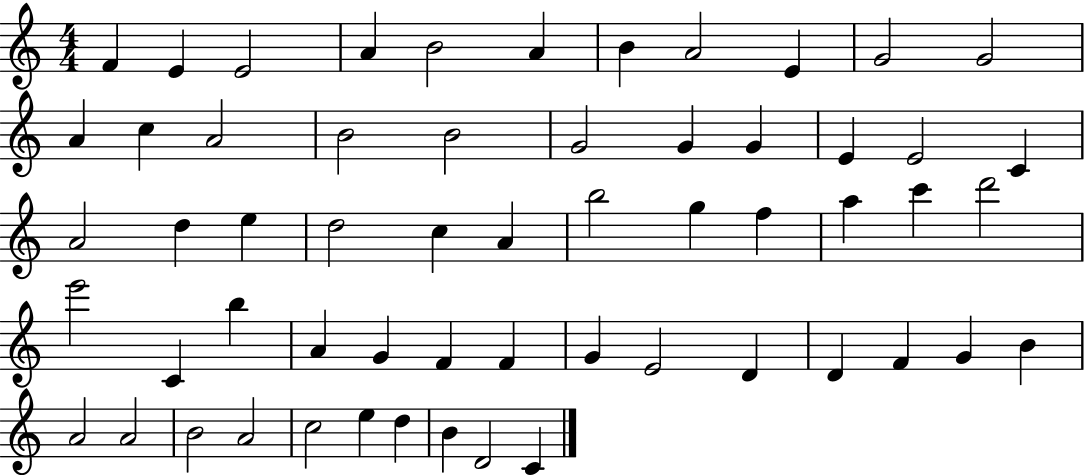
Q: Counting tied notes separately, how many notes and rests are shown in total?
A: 58